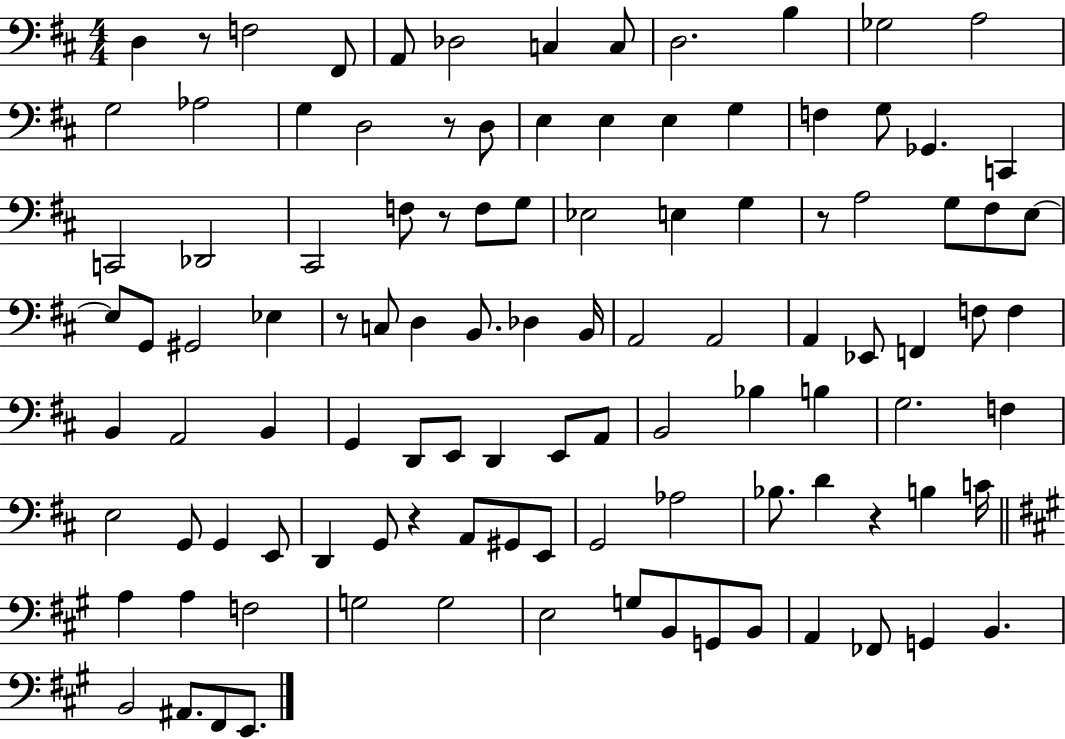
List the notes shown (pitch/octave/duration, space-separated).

D3/q R/e F3/h F#2/e A2/e Db3/h C3/q C3/e D3/h. B3/q Gb3/h A3/h G3/h Ab3/h G3/q D3/h R/e D3/e E3/q E3/q E3/q G3/q F3/q G3/e Gb2/q. C2/q C2/h Db2/h C#2/h F3/e R/e F3/e G3/e Eb3/h E3/q G3/q R/e A3/h G3/e F#3/e E3/e E3/e G2/e G#2/h Eb3/q R/e C3/e D3/q B2/e. Db3/q B2/s A2/h A2/h A2/q Eb2/e F2/q F3/e F3/q B2/q A2/h B2/q G2/q D2/e E2/e D2/q E2/e A2/e B2/h Bb3/q B3/q G3/h. F3/q E3/h G2/e G2/q E2/e D2/q G2/e R/q A2/e G#2/e E2/e G2/h Ab3/h Bb3/e. D4/q R/q B3/q C4/s A3/q A3/q F3/h G3/h G3/h E3/h G3/e B2/e G2/e B2/e A2/q Fb2/e G2/q B2/q. B2/h A#2/e. F#2/e E2/e.